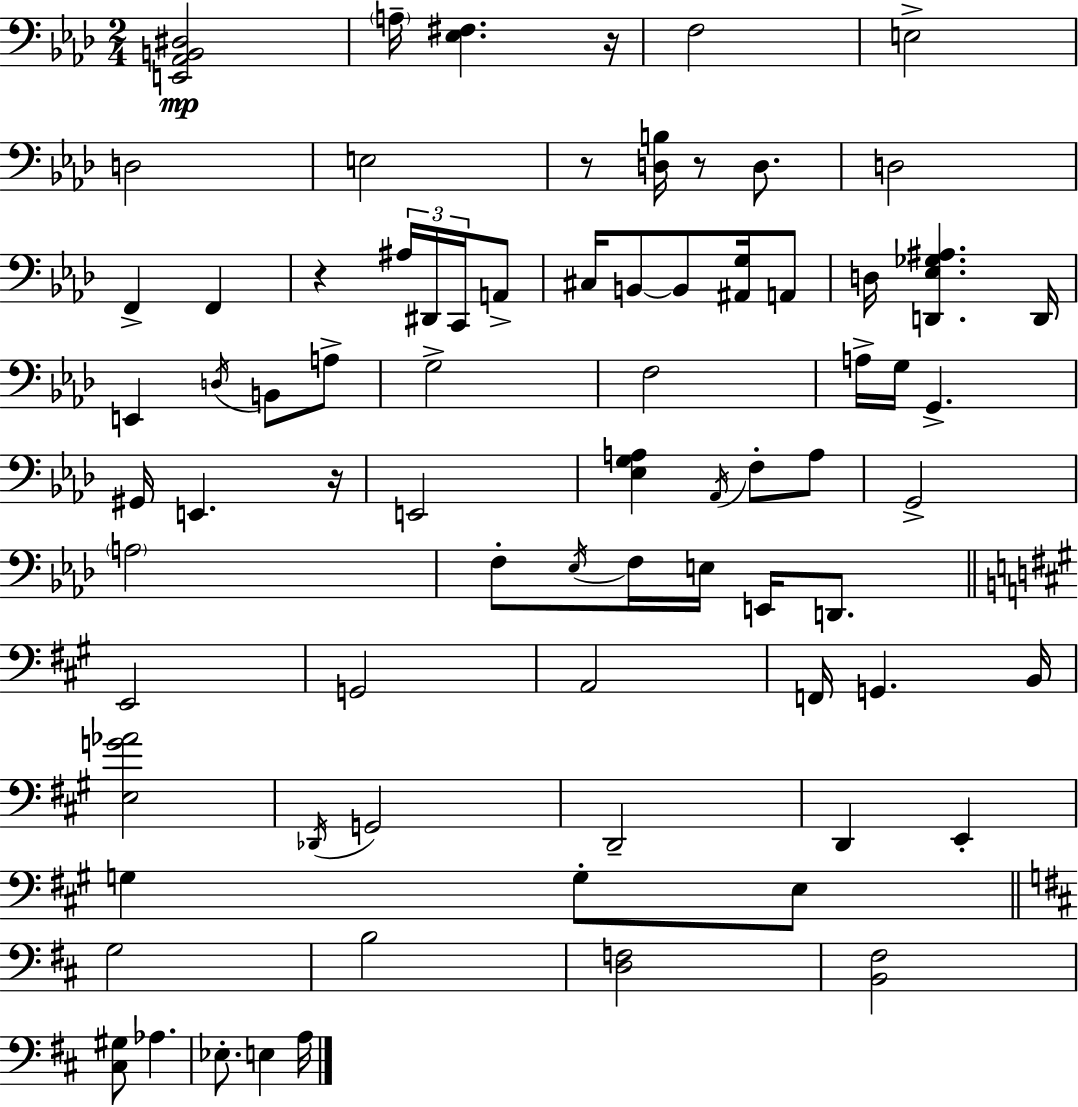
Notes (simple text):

[E2,Ab2,B2,D#3]/h A3/s [Eb3,F#3]/q. R/s F3/h E3/h D3/h E3/h R/e [D3,B3]/s R/e D3/e. D3/h F2/q F2/q R/q 3(A#3/s D#2/s C2/s) A2/e C#3/s B2/e B2/e [A#2,G3]/s A2/e D3/s [D2,Eb3,Gb3,A#3]/q. D2/s E2/q {D3/s} B2/e A3/e G3/h F3/h A3/s G3/s G2/q. G#2/s E2/q. R/s E2/h [Eb3,G3,A3]/q {Ab2/s} F3/e A3/e G2/h A3/h F3/e {Eb3/s} F3/s E3/s E2/s D2/e. E2/h G2/h A2/h F2/s G2/q. B2/s [E3,G4,Ab4]/h {Db2/s} G2/h D2/h D2/q E2/q G3/q G3/e E3/e G3/h B3/h [D3,F3]/h [B2,F#3]/h [C#3,G#3]/e Ab3/q. Eb3/e. E3/q A3/s